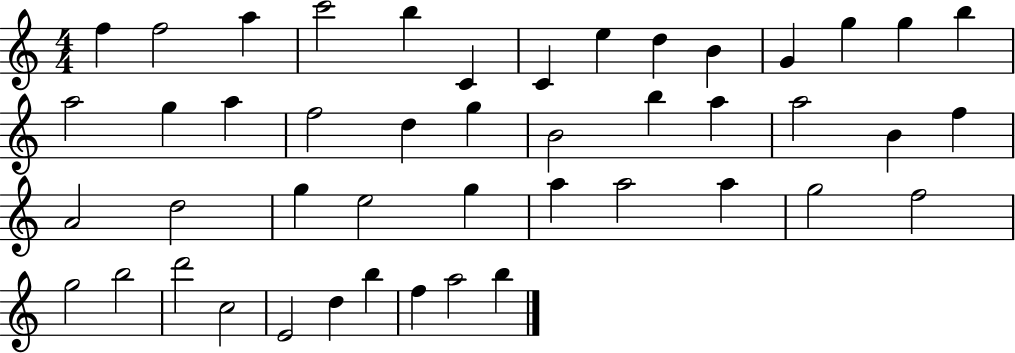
{
  \clef treble
  \numericTimeSignature
  \time 4/4
  \key c \major
  f''4 f''2 a''4 | c'''2 b''4 c'4 | c'4 e''4 d''4 b'4 | g'4 g''4 g''4 b''4 | \break a''2 g''4 a''4 | f''2 d''4 g''4 | b'2 b''4 a''4 | a''2 b'4 f''4 | \break a'2 d''2 | g''4 e''2 g''4 | a''4 a''2 a''4 | g''2 f''2 | \break g''2 b''2 | d'''2 c''2 | e'2 d''4 b''4 | f''4 a''2 b''4 | \break \bar "|."
}